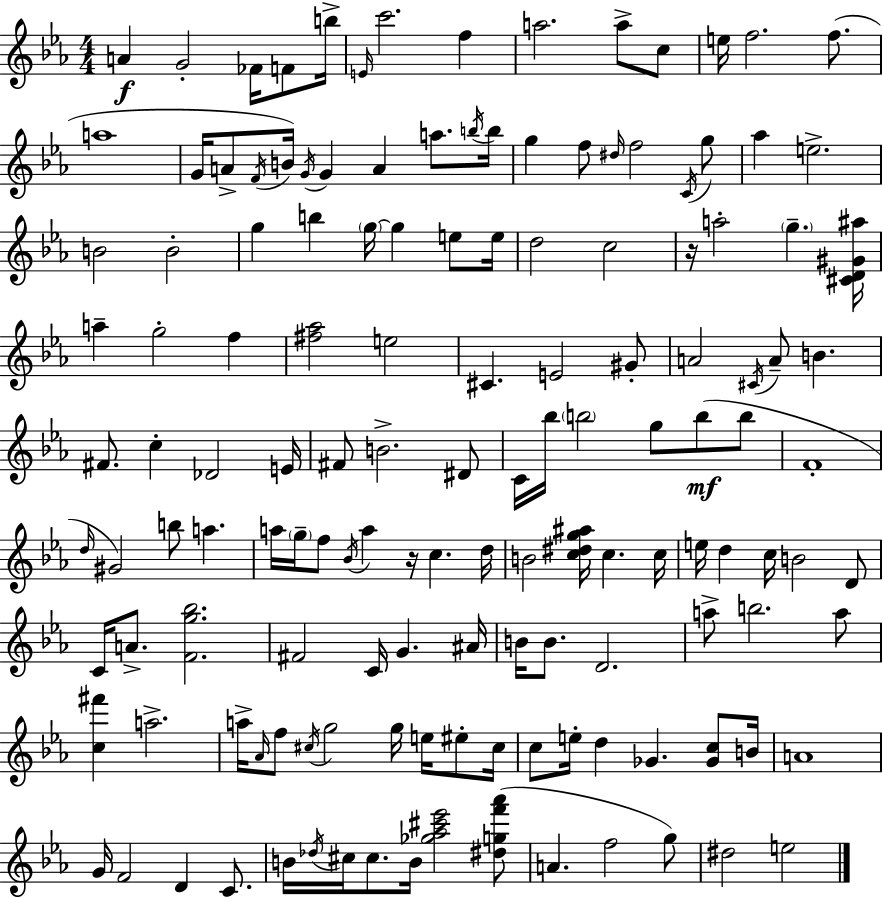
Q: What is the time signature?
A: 4/4